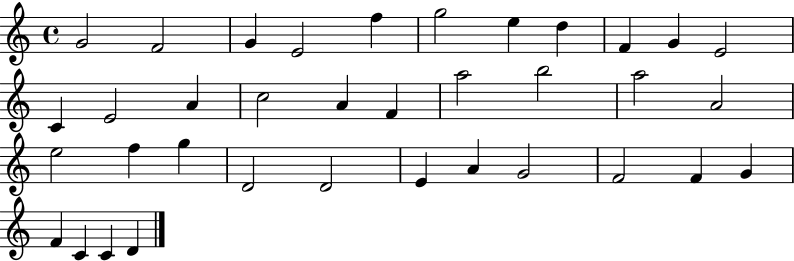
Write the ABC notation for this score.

X:1
T:
M:C
L:1/8
K:C
G4 F4 | G2 E4 f2 | g4 e2 d2 | F2 G2 E4 |
C2 E4 A2 | c4 A2 F2 | a4 b4 | a4 A4 |
e4 f2 g2 | D4 D4 | E2 A2 G4 | F4 F2 G2 |
F2 C2 C2 D2 |]